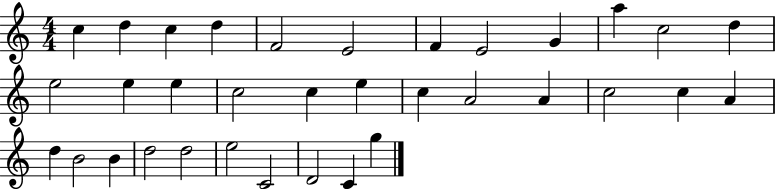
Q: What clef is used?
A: treble